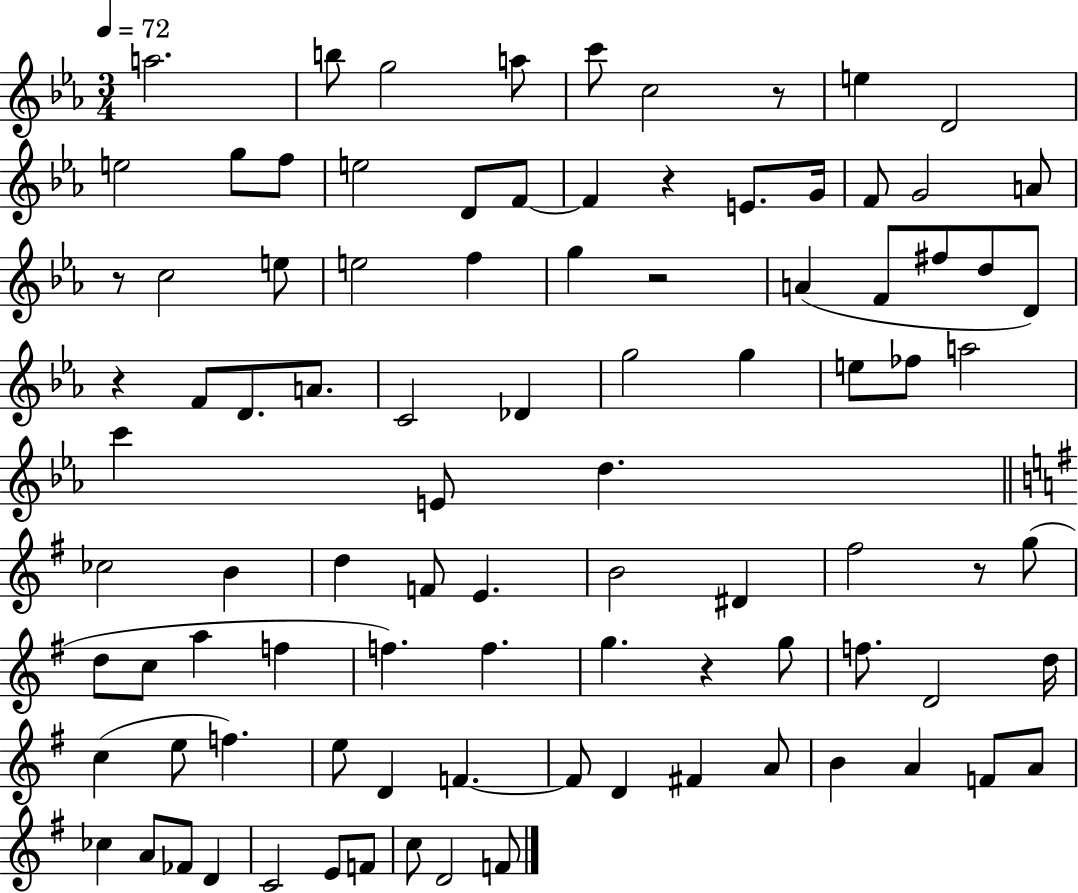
{
  \clef treble
  \numericTimeSignature
  \time 3/4
  \key ees \major
  \tempo 4 = 72
  a''2. | b''8 g''2 a''8 | c'''8 c''2 r8 | e''4 d'2 | \break e''2 g''8 f''8 | e''2 d'8 f'8~ | f'4 r4 e'8. g'16 | f'8 g'2 a'8 | \break r8 c''2 e''8 | e''2 f''4 | g''4 r2 | a'4( f'8 fis''8 d''8 d'8) | \break r4 f'8 d'8. a'8. | c'2 des'4 | g''2 g''4 | e''8 fes''8 a''2 | \break c'''4 e'8 d''4. | \bar "||" \break \key g \major ces''2 b'4 | d''4 f'8 e'4. | b'2 dis'4 | fis''2 r8 g''8( | \break d''8 c''8 a''4 f''4 | f''4.) f''4. | g''4. r4 g''8 | f''8. d'2 d''16 | \break c''4( e''8 f''4.) | e''8 d'4 f'4.~ | f'8 d'4 fis'4 a'8 | b'4 a'4 f'8 a'8 | \break ces''4 a'8 fes'8 d'4 | c'2 e'8 f'8 | c''8 d'2 f'8 | \bar "|."
}